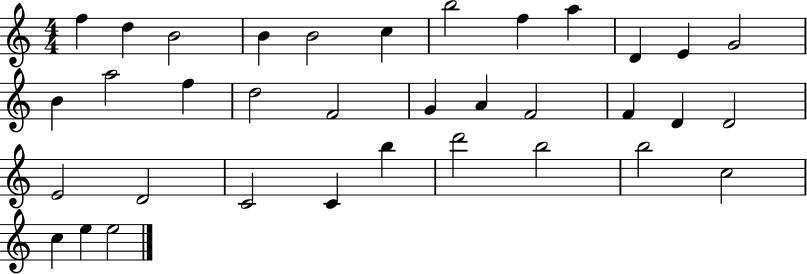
{
  \clef treble
  \numericTimeSignature
  \time 4/4
  \key c \major
  f''4 d''4 b'2 | b'4 b'2 c''4 | b''2 f''4 a''4 | d'4 e'4 g'2 | \break b'4 a''2 f''4 | d''2 f'2 | g'4 a'4 f'2 | f'4 d'4 d'2 | \break e'2 d'2 | c'2 c'4 b''4 | d'''2 b''2 | b''2 c''2 | \break c''4 e''4 e''2 | \bar "|."
}